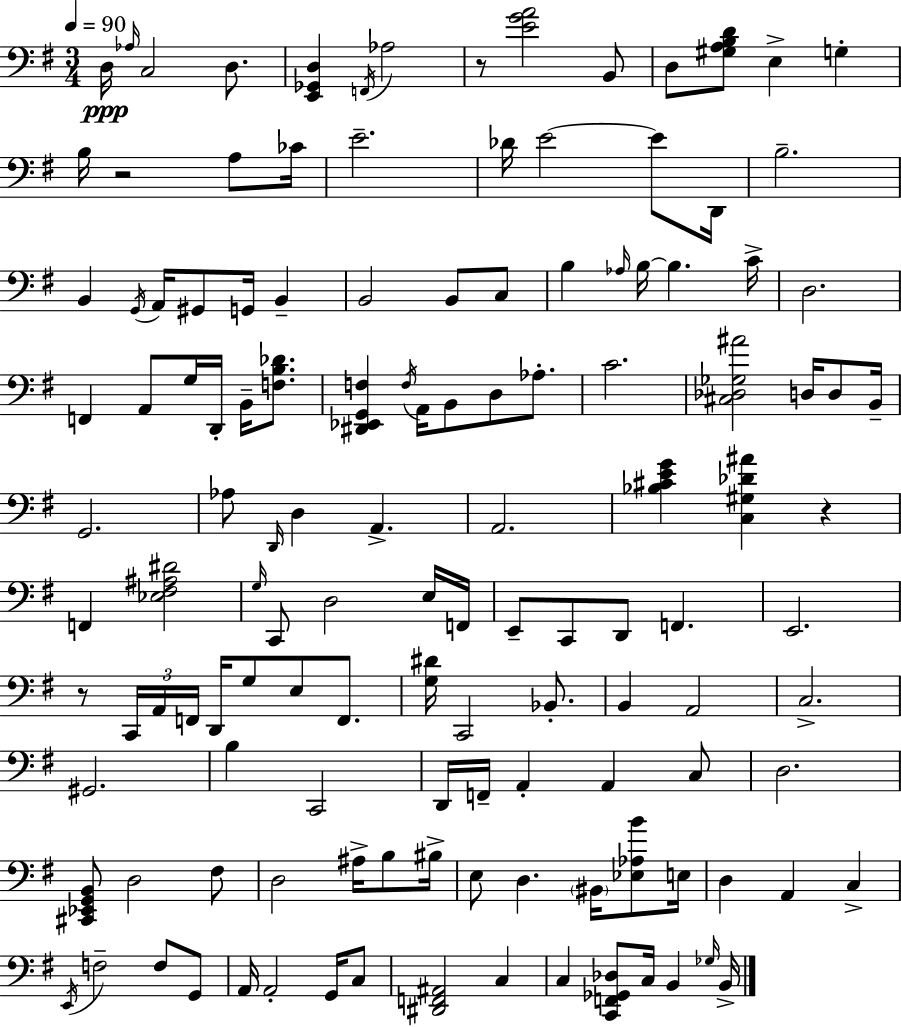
{
  \clef bass
  \numericTimeSignature
  \time 3/4
  \key g \major
  \tempo 4 = 90
  d16\ppp \grace { aes16 } c2 d8. | <e, ges, d>4 \acciaccatura { f,16 } aes2 | r8 <e' g' a'>2 b,8 | d8 <gis a b d'>8 e4-> g4-. | \break b16 r2 a8 ces'16 | e'2.-- | des'16 e'2~ e'8 d,16 | b2.-- | \break b,4 \acciaccatura { g,16 } a,16 gis,8 g,16 b,4-- | b,2 b,8 c8 | b4 \grace { aes16 } b16~ b4. c'16-> | d2. | \break f,4 a,8 g16 d,16-. b,16-- <f b des'>8. | <dis, ees, g, f>4 \acciaccatura { f16 } a,16 b,8 d8 aes8.-. | c'2. | <cis des ges ais'>2 d16 d8 b,16-- | \break g,2. | aes8 \grace { d,16 } d4 a,4.-> | a,2. | <bes cis' e' g'>4 <c gis des' ais'>4 r4 | \break f,4 <ees fis ais dis'>2 | \grace { g16 } c,8 d2 e16 f,16 | e,8-- c,8 d,8 f,4. | e,2. | \break r8 \tuplet 3/2 { c,16 a,16 f,16 } d,16 g8 e8 f,8. | <g dis'>16 c,2 bes,8.-. | b,4 a,2 | c2.-> | \break gis,2. | b4 c,2 | d,16 f,16-- a,4-. a,4 c8 | d2. | \break <cis, ees, g, b,>8 d2 fis8 | d2 ais16-> b8 bis16-> | e8 d4. \parenthesize bis,16 <ees aes b'>8 e16 | d4 a,4 c4-> | \break \acciaccatura { e,16 } f2-- f8 g,8 | a,16 a,2-. g,16 c8 | <dis, f, ais,>2 c4 | c4 <c, f, ges, des>8 c16 b,4 \grace { ges16 } b,16-> | \break \bar "|."
}